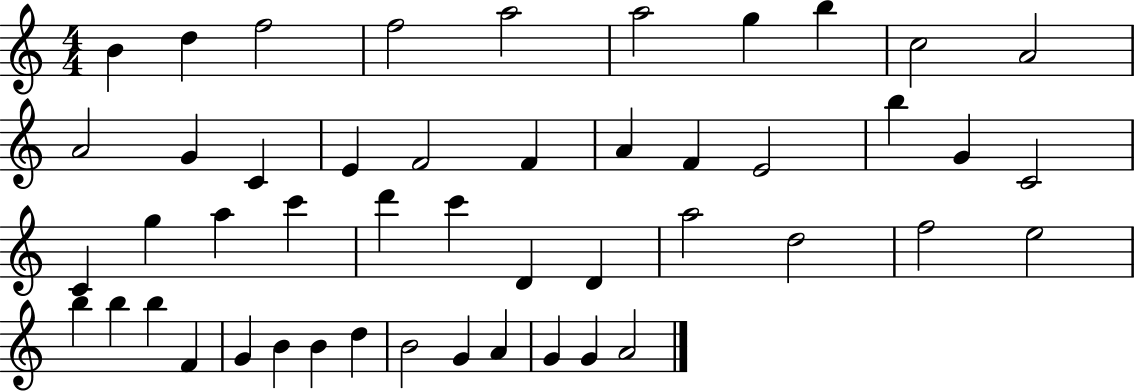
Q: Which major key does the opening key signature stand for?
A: C major